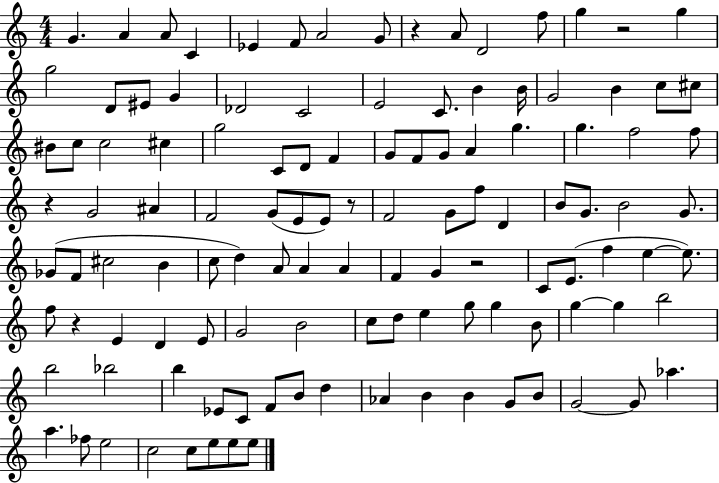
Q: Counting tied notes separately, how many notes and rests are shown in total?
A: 118